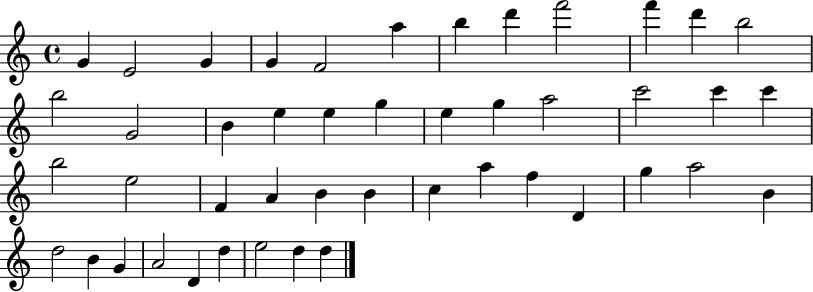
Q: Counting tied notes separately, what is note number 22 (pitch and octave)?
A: C6